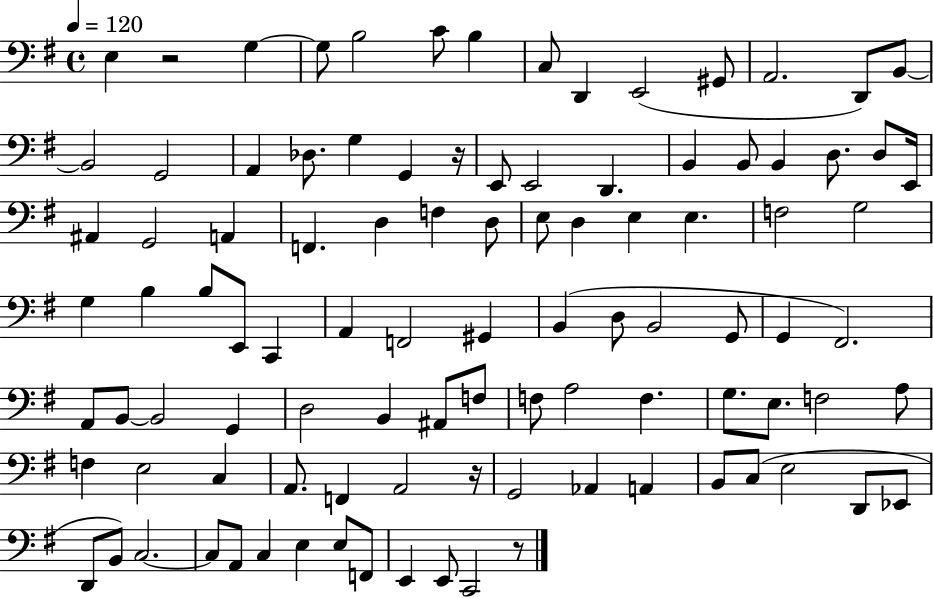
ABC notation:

X:1
T:
M:C
L:1/8
Q:1/4=120
K:G clef=bass
E,2 z4 G,2- | G, B,4 C B,2 | C, D,,2 (E,,4 ^G,, | A,,6 D,,) B,,- |
B,,4 G,,4 | A,,2 _D,3/2 G,2 G,,2 z/2 | E,, E,,4 D,,3 | B,,2 B,, B,,2 D,3/2 D, E,,/2 |
^A,,2 G,,4 =A,,2 | =F,,3 D,2 =F,2 D, | E, D,2 E,2 E,3 | =F,4 G,4 |
G,2 B,2 B, E,, C,,2 | A,,2 =F,,4 ^G,,2 | (B,,2 D, B,,4 G,, | G,,2 F,,6) |
A,, B,,- B,,4 G,,2 | D,4 B,,2 ^A,, =F, | =F, A,4 =F,3 | G,3/2 E,3/2 =F,4 A, |
=F,2 E,4 C,2 | A,,3/2 =F,,2 A,,4 z/2 | G,,4 _A,,2 =A,,2 | B,, (C, E,4 D,, _E,, |
D,, B,,) C,6- | C, A,, C,2 E,2 E, =F,, | E,,2 E,, C,,4 z |]